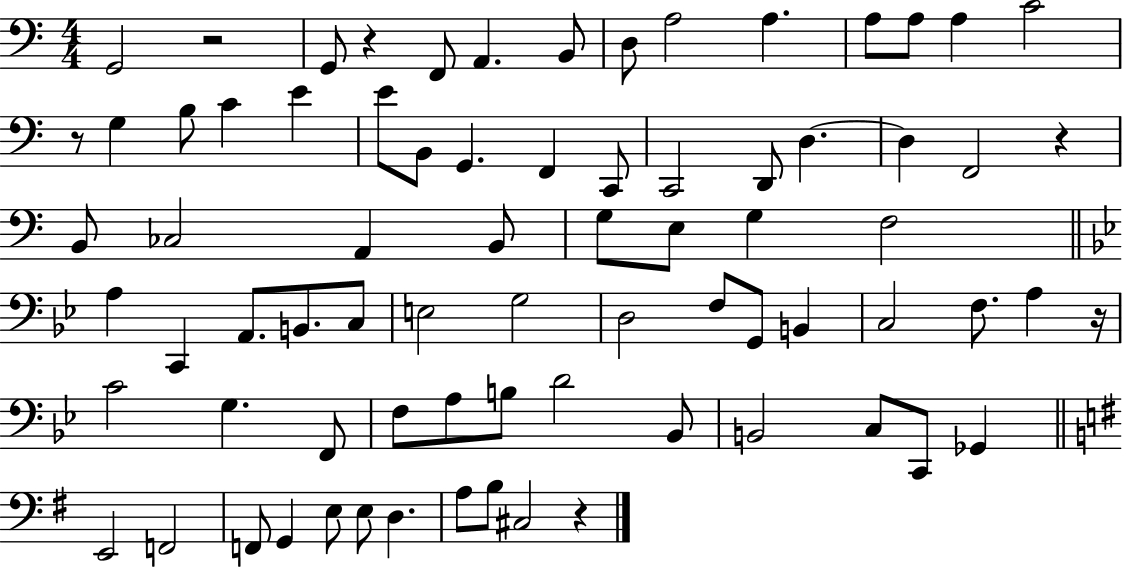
G2/h R/h G2/e R/q F2/e A2/q. B2/e D3/e A3/h A3/q. A3/e A3/e A3/q C4/h R/e G3/q B3/e C4/q E4/q E4/e B2/e G2/q. F2/q C2/e C2/h D2/e D3/q. D3/q F2/h R/q B2/e Cb3/h A2/q B2/e G3/e E3/e G3/q F3/h A3/q C2/q A2/e. B2/e. C3/e E3/h G3/h D3/h F3/e G2/e B2/q C3/h F3/e. A3/q R/s C4/h G3/q. F2/e F3/e A3/e B3/e D4/h Bb2/e B2/h C3/e C2/e Gb2/q E2/h F2/h F2/e G2/q E3/e E3/e D3/q. A3/e B3/e C#3/h R/q